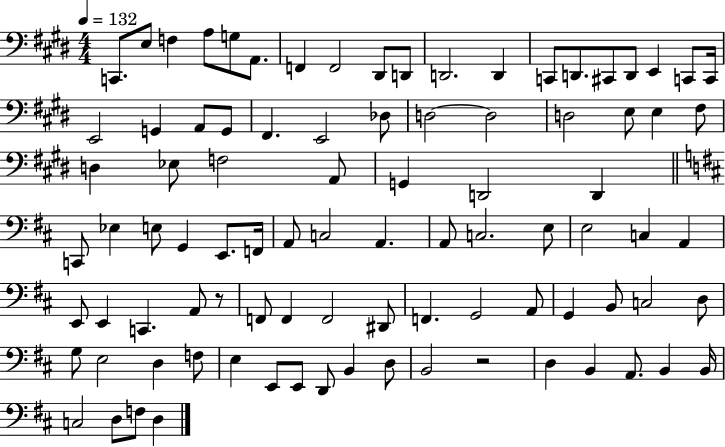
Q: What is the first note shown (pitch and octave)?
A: C2